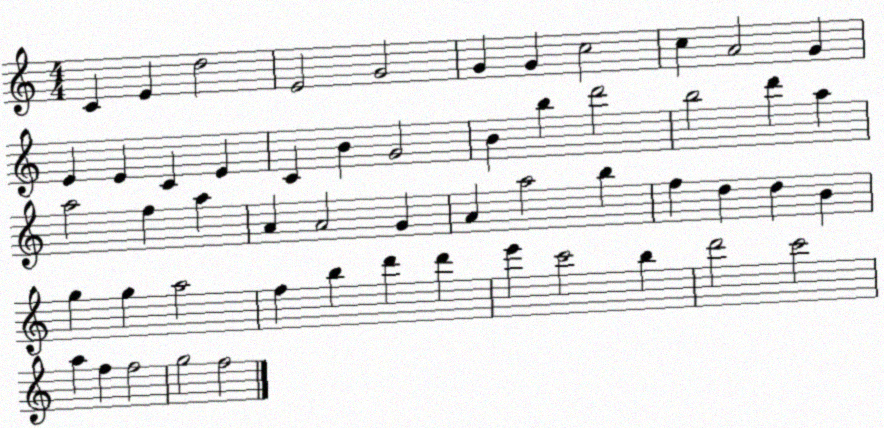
X:1
T:
M:4/4
L:1/8
K:C
C2 E2 d4 | E4 G4 | G2 G2 c4 | c2 A4 G2 |
E2 E2 C2 E2 | C2 B2 G4 | B2 b2 d'4 | b4 d'2 a2 |
a4 f2 a2 | A2 A4 G2 | A2 a4 b2 | f2 d2 d2 B2 |
g2 g2 a4 | f2 b2 d'2 d'2 | e'2 c'4 b2 | d'4 c'4 |
a2 f2 f4 | g4 f4 |]